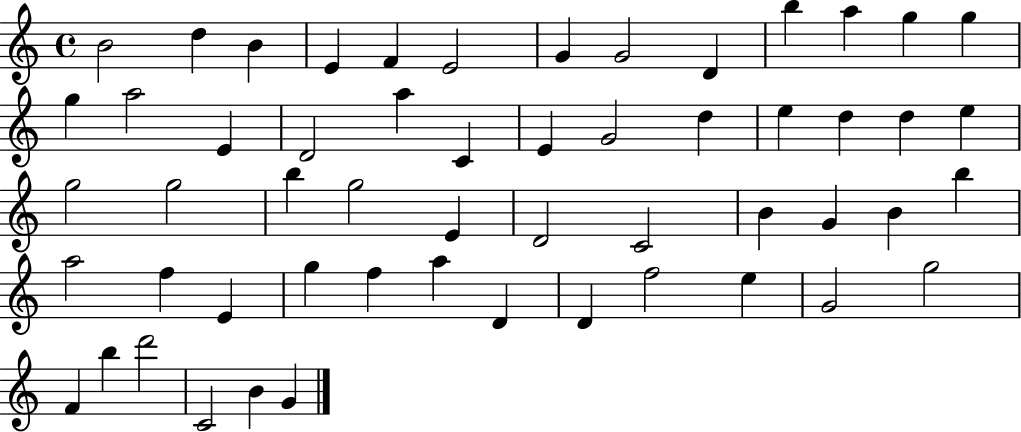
B4/h D5/q B4/q E4/q F4/q E4/h G4/q G4/h D4/q B5/q A5/q G5/q G5/q G5/q A5/h E4/q D4/h A5/q C4/q E4/q G4/h D5/q E5/q D5/q D5/q E5/q G5/h G5/h B5/q G5/h E4/q D4/h C4/h B4/q G4/q B4/q B5/q A5/h F5/q E4/q G5/q F5/q A5/q D4/q D4/q F5/h E5/q G4/h G5/h F4/q B5/q D6/h C4/h B4/q G4/q